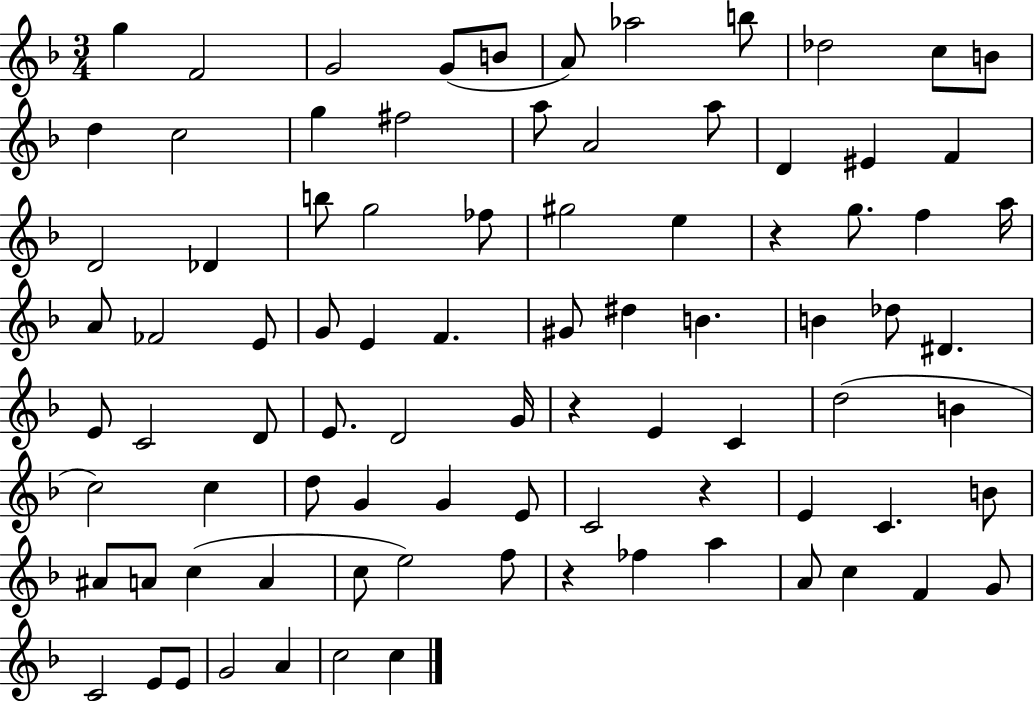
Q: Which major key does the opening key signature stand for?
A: F major